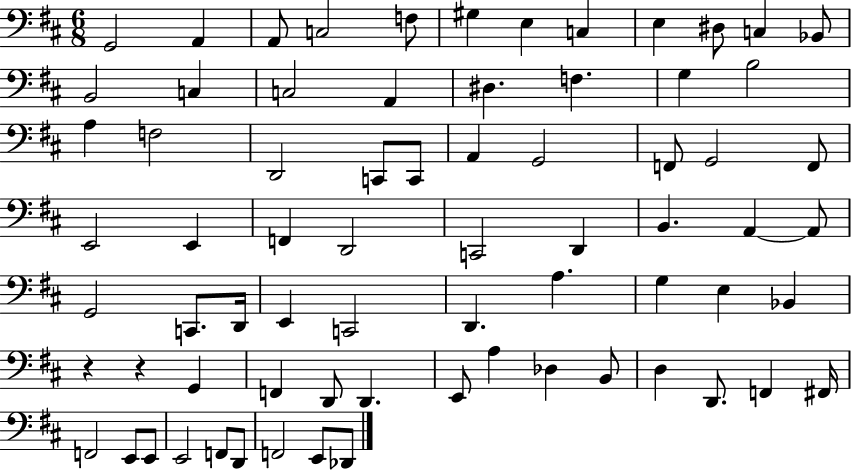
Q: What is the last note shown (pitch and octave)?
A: Db2